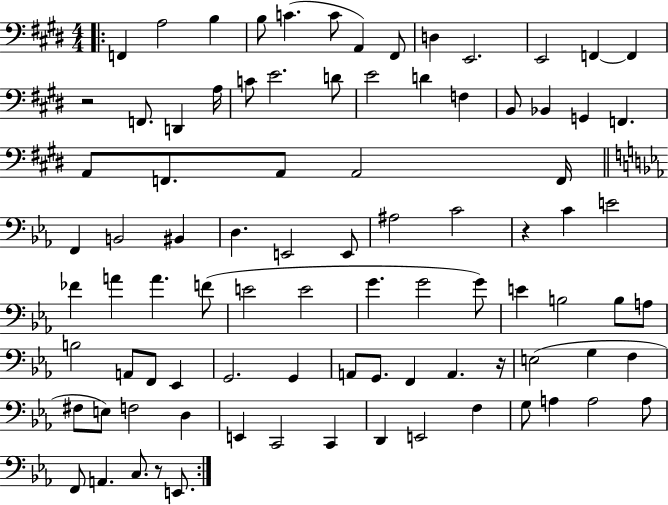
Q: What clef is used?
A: bass